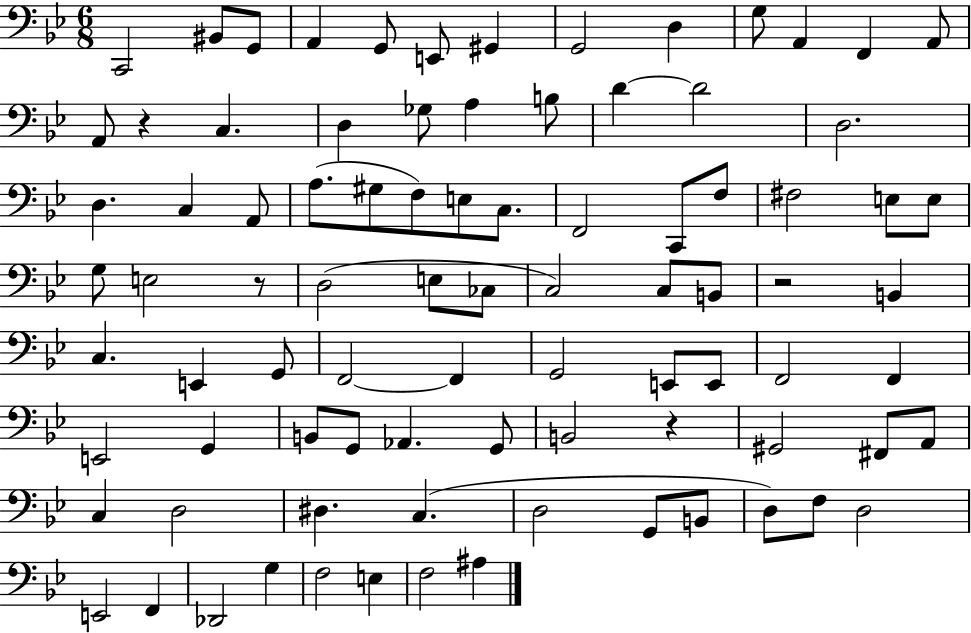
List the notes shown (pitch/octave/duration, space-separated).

C2/h B#2/e G2/e A2/q G2/e E2/e G#2/q G2/h D3/q G3/e A2/q F2/q A2/e A2/e R/q C3/q. D3/q Gb3/e A3/q B3/e D4/q D4/h D3/h. D3/q. C3/q A2/e A3/e. G#3/e F3/e E3/e C3/e. F2/h C2/e F3/e F#3/h E3/e E3/e G3/e E3/h R/e D3/h E3/e Cb3/e C3/h C3/e B2/e R/h B2/q C3/q. E2/q G2/e F2/h F2/q G2/h E2/e E2/e F2/h F2/q E2/h G2/q B2/e G2/e Ab2/q. G2/e B2/h R/q G#2/h F#2/e A2/e C3/q D3/h D#3/q. C3/q. D3/h G2/e B2/e D3/e F3/e D3/h E2/h F2/q Db2/h G3/q F3/h E3/q F3/h A#3/q